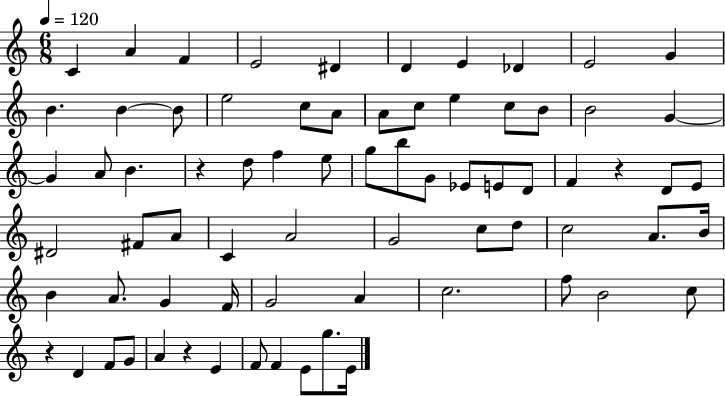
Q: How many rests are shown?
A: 4